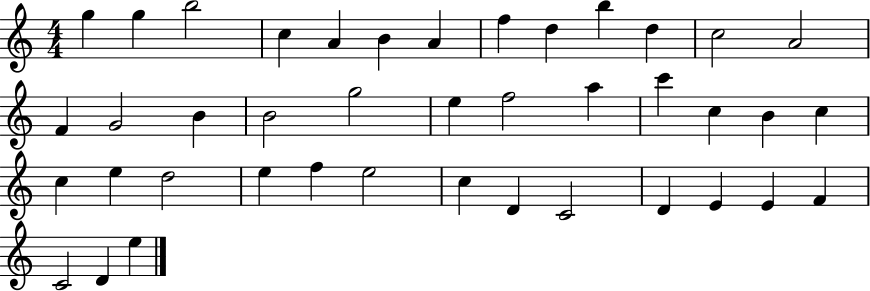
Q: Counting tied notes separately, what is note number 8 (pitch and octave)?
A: F5